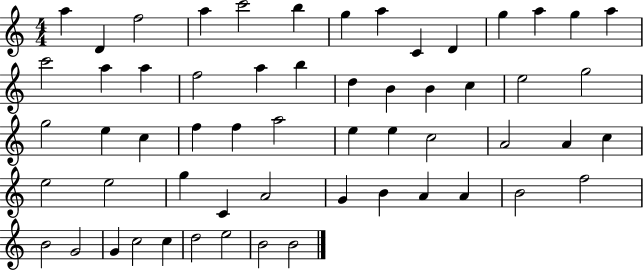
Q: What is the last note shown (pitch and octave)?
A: B4